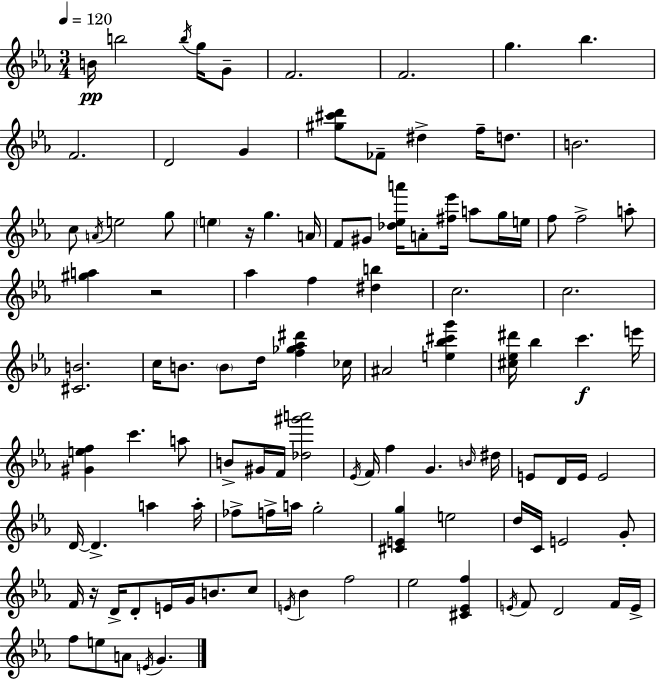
B4/s B5/h {B5/s} G5/s G4/e F4/h. F4/h. G5/q. Bb5/q. F4/h. D4/h G4/q [G#5,C#6,D6]/e Fb4/e D#5/q F5/s D5/e. B4/h. C5/e {A4/s} E5/h G5/e E5/q R/s G5/q. A4/s F4/e G#4/e [Db5,Eb5,A6]/s A4/e [F#5,Eb6]/s A5/e G5/s E5/s F5/e F5/h A5/e [G#5,A5]/q R/h Ab5/q F5/q [D#5,B5]/q C5/h. C5/h. [C#4,B4]/h. C5/s B4/e. B4/e D5/s [F5,Gb5,Ab5,D#6]/q Cb5/s A#4/h [E5,Bb5,C#6,G6]/q [C#5,Eb5,D#6]/s Bb5/q C6/q. E6/s [G#4,E5,F5]/q C6/q. A5/e B4/e G#4/s F4/s [Db5,G#6,A6]/h {Eb4/s} F4/s F5/q G4/q. {B4/s} D#5/s E4/e D4/s E4/s E4/h D4/s D4/q. A5/q A5/s Fb5/e F5/s A5/s G5/h [C#4,E4,G5]/q E5/h D5/s C4/s E4/h G4/e F4/s R/s D4/s D4/e E4/s G4/s B4/e. C5/e {E4/s} Bb4/q F5/h Eb5/h [C#4,Eb4,F5]/q {E4/s} F4/e D4/h F4/s E4/s F5/e E5/e A4/e {E4/s} G4/q.